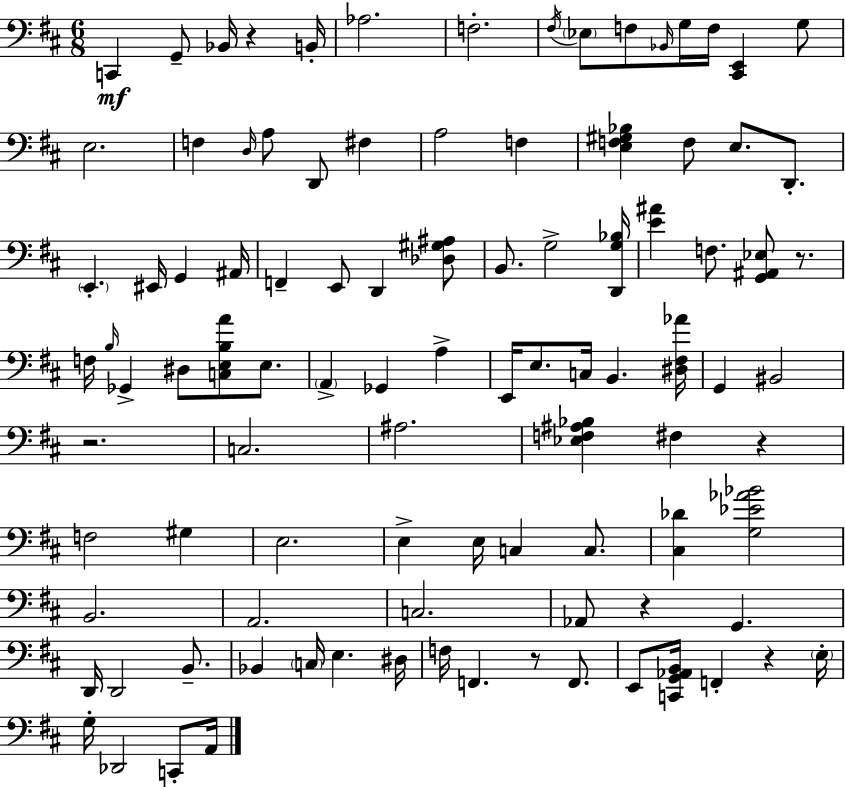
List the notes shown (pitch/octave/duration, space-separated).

C2/q G2/e Bb2/s R/q B2/s Ab3/h. F3/h. {F#3/s} Eb3/e F3/e {Bb2/s} G3/s F3/s [C#2,E2]/q G3/e E3/h. F3/q {D3/s} A3/e D2/e F#3/q A3/h F3/q [E3,F3,G#3,Bb3]/q F3/e E3/e. D2/e. E2/q. E#2/s G2/q A#2/s F2/q E2/e D2/q [Db3,G#3,A#3]/e B2/e. G3/h [D2,G3,Bb3]/s [E4,A#4]/q F3/e. [G2,A#2,Eb3]/e R/e. F3/s {B3/s} Gb2/q D#3/e [C3,E3,B3,A4]/e E3/e. A2/q Gb2/q A3/q E2/s E3/e. C3/s B2/q. [D#3,F#3,Ab4]/s G2/q B#2/h R/h. C3/h. A#3/h. [Eb3,F3,A#3,Bb3]/q F#3/q R/q F3/h G#3/q E3/h. E3/q E3/s C3/q C3/e. [C#3,Db4]/q [G3,Eb4,Ab4,Bb4]/h B2/h. A2/h. C3/h. Ab2/e R/q G2/q. D2/s D2/h B2/e. Bb2/q C3/s E3/q. D#3/s F3/s F2/q. R/e F2/e. E2/e [C2,G2,Ab2,B2]/s F2/q R/q E3/s G3/s Db2/h C2/e A2/s